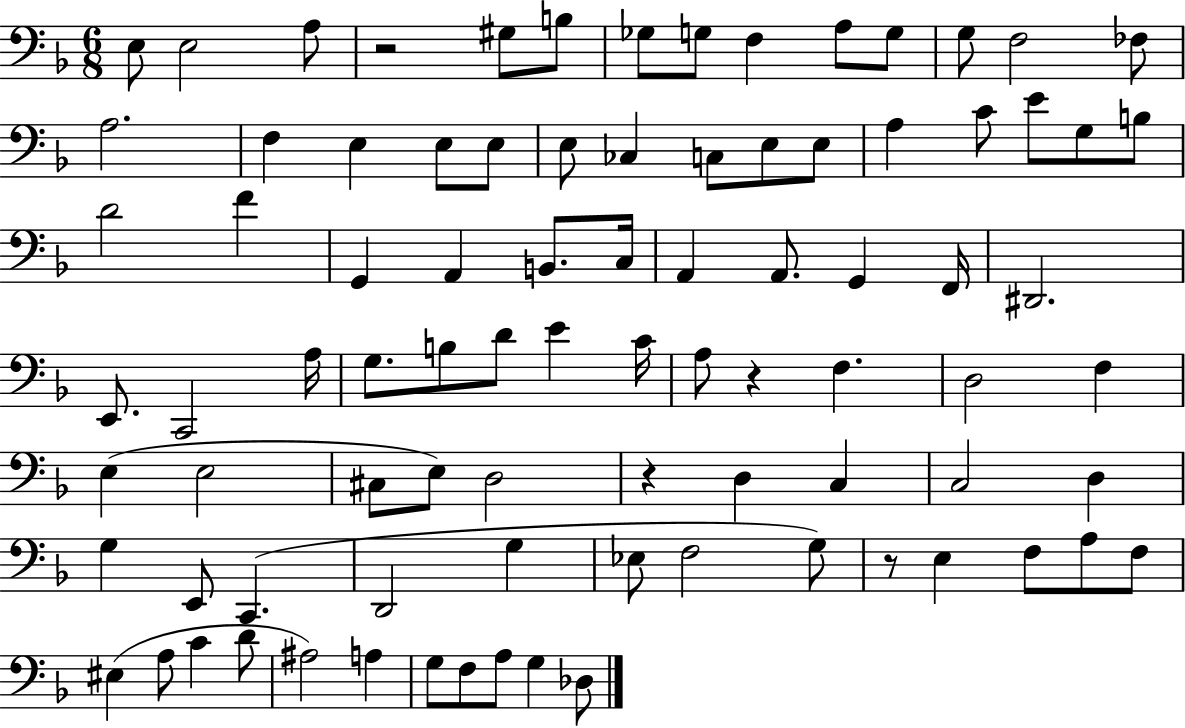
X:1
T:
M:6/8
L:1/8
K:F clef=bass
E, E,4 A, | z4 ^G, =B, | _G, =G, F,2 A, =G, | G, F,4 _F, |
A,6 | F,2 E,2 E, E, | E, _C,2 =C, E, E, | A,2 C E G, =B, |
D4 F2 | G,,2 A,,2 =B,,3/2 C,/2 | A,,2 A,,3/2 G,,2 F,,/2 | ^D,,6 |
E,,3/2 C,,4 A,/2 | G,3/2 =B, D E2 C/2 | A, z2 F,3 | D,4 F,2 |
(E,2 E,4 | ^C, E,) D,4 | z2 D,2 C,2 | C,4 D,2 |
G,2 E,, (C,,3 | D,,4 G,2 | _E, F,4 G,) | z E,2 F, A, F, |
(^E,2 A, C2 D | ^A,4) =A,2 | G, F, A, G,2 _D, |]